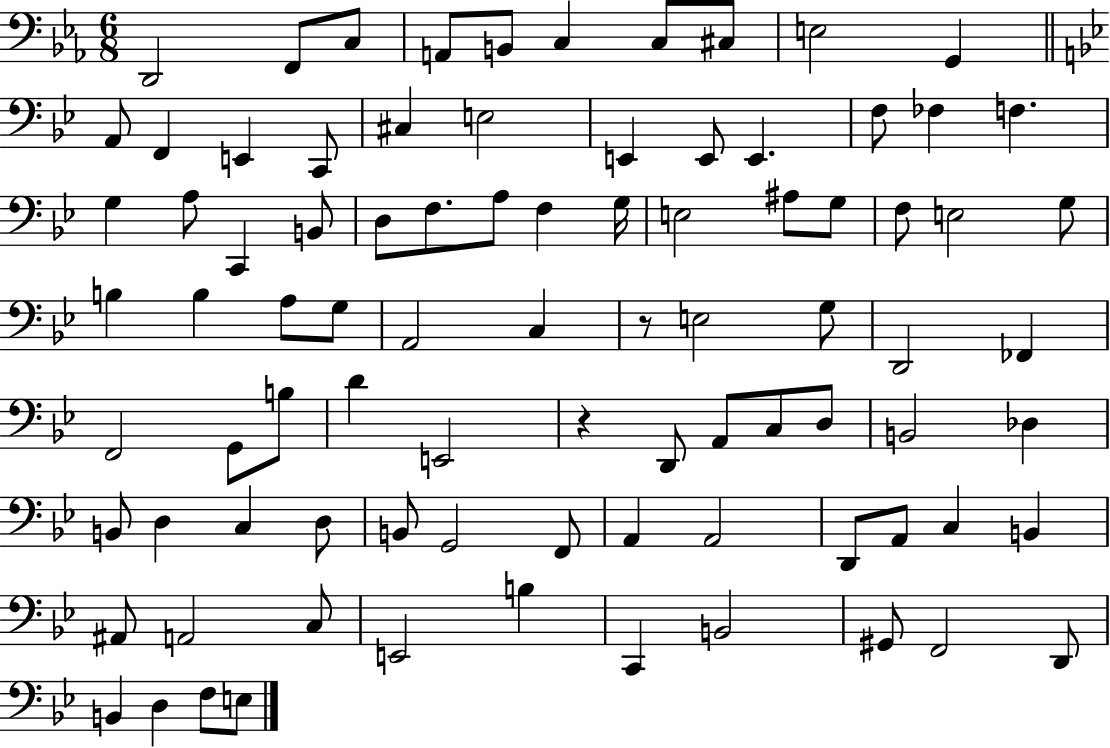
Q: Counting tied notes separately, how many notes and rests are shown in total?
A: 87